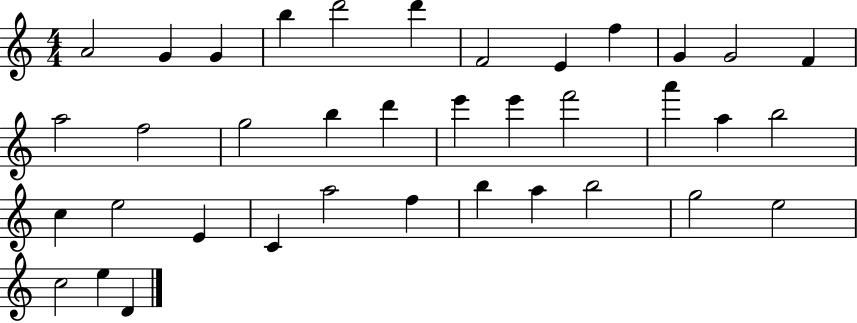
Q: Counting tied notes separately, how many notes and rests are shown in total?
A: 37